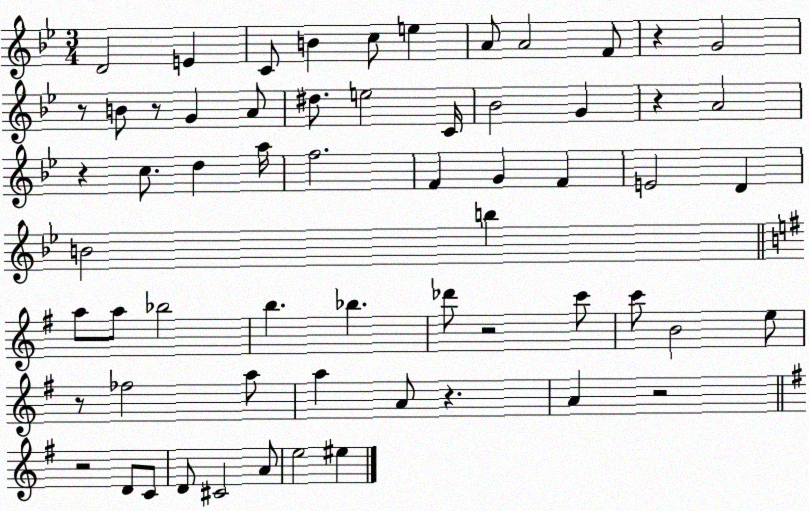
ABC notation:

X:1
T:
M:3/4
L:1/8
K:Bb
D4 =E2 | C =B2 c =e2 | A A4 F | z2 G4 |
z =B z G2 A | ^d3/2 =e4 C/2 | B4 G2 | z2 A4 |
z2 c3/2 d2 a/2 | f6 | F2 G2 F2 | =E4 D2 |
=B4 =b2 ||
K:Em
a a _b4 | b3 _b3 | _d' z4 c' | c' B4 e |
z _f4 a | a2 A z3 | A2 z4 ||
K:G
z4 D C | D ^C4 A | e4 ^e2 |]